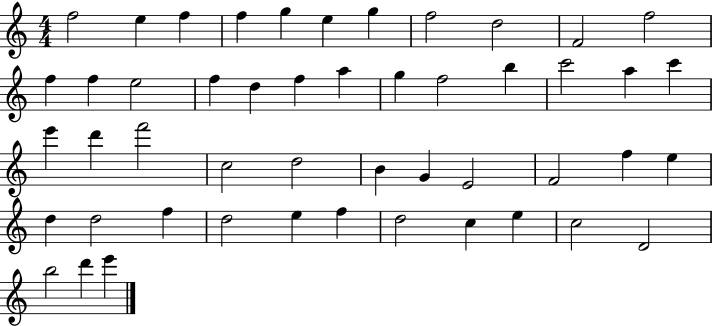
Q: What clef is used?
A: treble